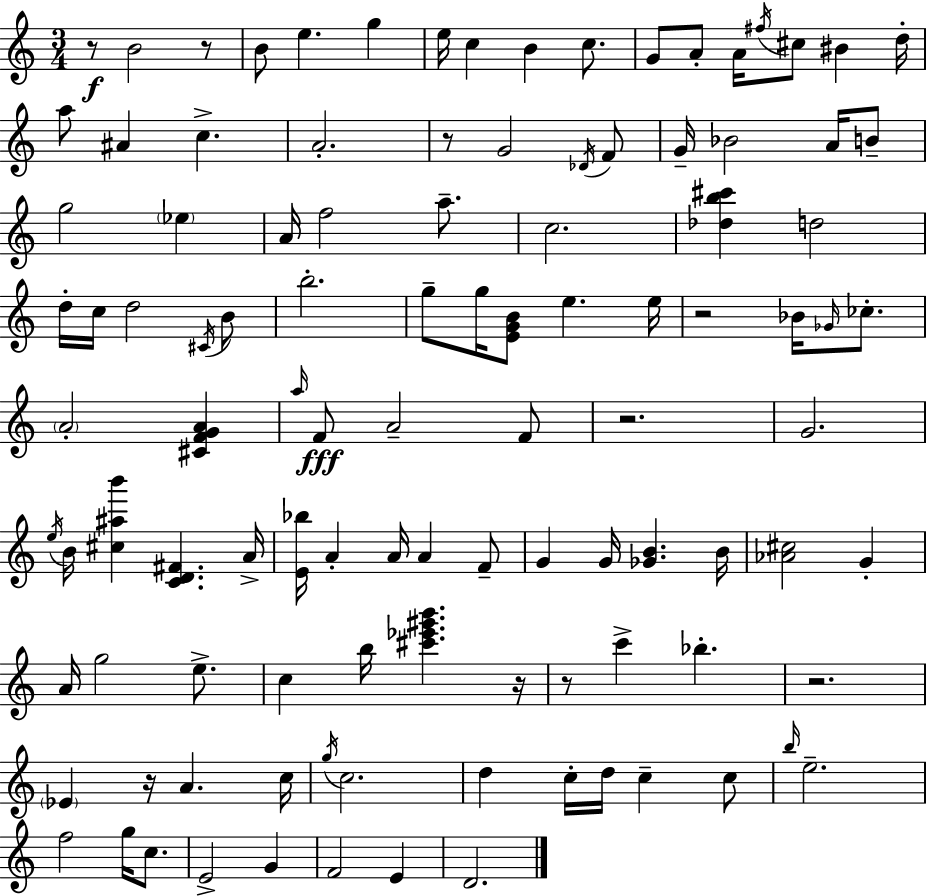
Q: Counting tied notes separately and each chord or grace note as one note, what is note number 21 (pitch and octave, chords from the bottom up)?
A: Db4